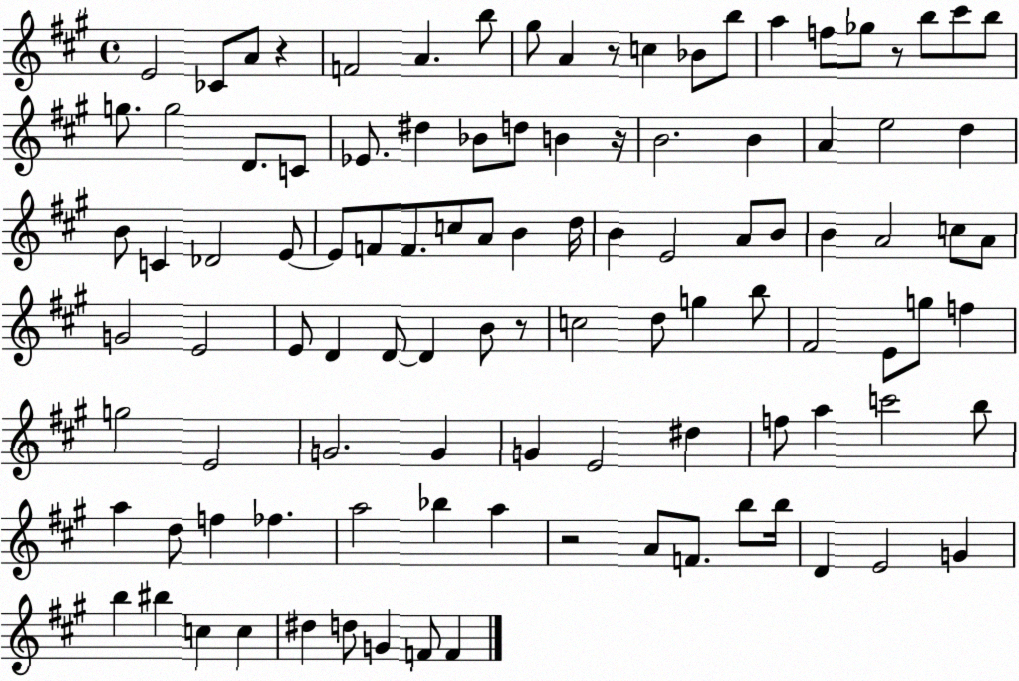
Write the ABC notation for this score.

X:1
T:
M:C
L:1/8
K:A
E4 _C A z2 | =F4 A3 b | g A2 z =c2 _B =b | a2 =f _g z b c' b |
=g3/2 =g4 D3/2 =C | _E3/2 ^d2 _B =d =B2 z/2 | B6 B2 | A2 e4 d2 |
B =C2 _D4 E- | E =F =F3/2 =c A B2 d/2 | B2 E4 A B | B2 A4 =c A |
=G4 E4 | E D2 D- D2 B z | =c4 d =g2 b | F4 E =g =f2 |
=g4 E4 | =G6 =G2 | =G2 E4 ^d2 | =f a2 =c'4 b |
a2 d =f2 _f3 | a4 _b2 a2 | z4 A =F3/2 b b/2 | D2 E4 =G2 |
b2 ^b2 =c2 =c2 | ^d2 =d =G2 =F =F2 |]